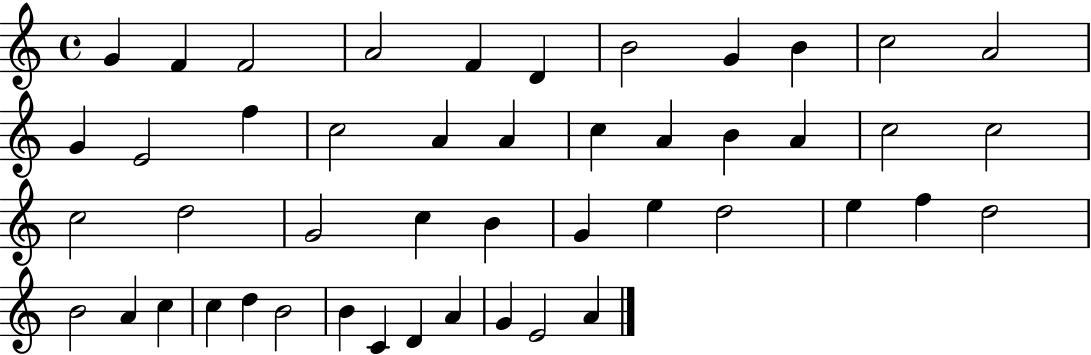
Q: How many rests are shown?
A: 0